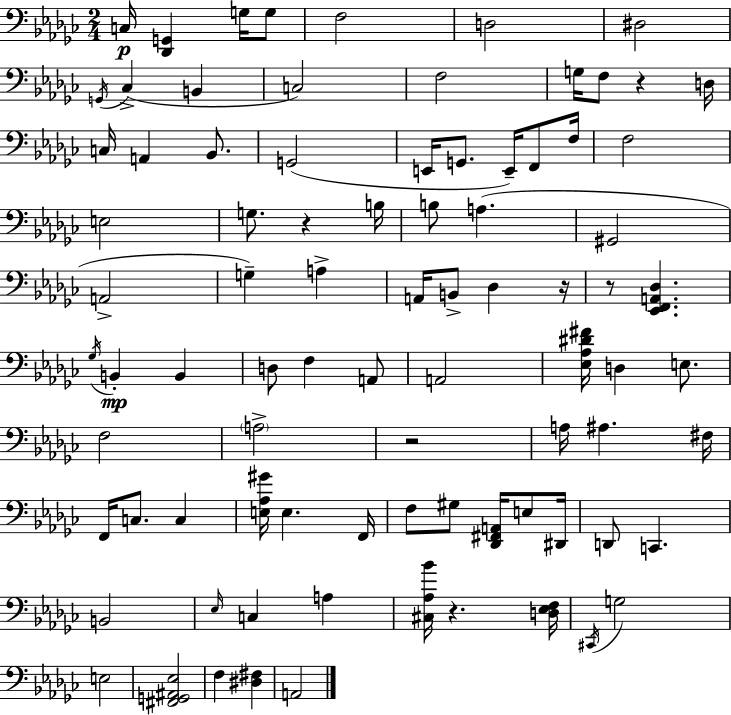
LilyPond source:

{
  \clef bass
  \numericTimeSignature
  \time 2/4
  \key ees \minor
  c16\p <des, g,>4 g16 g8 | f2 | d2 | dis2 | \break \acciaccatura { g,16 } ces4->( b,4 | c2) | f2 | g16 f8 r4 d16 | \break c16 a,4 bes,8. | g,2( | e,16 g,8. e,16--) f,8 f16 | f2 | \break e2 | g8. r4 b16 | b8 a4.( | gis,2 | \break a,2-> | g4--) a4-> | a,16 b,8-> des4 r16 | r8 <ees, f, a, des>4. | \break \acciaccatura { ges16 }\mp b,4-. b,4 | d8 f4 a,8 | a,2 | <ees aes dis' fis'>16 d4 e8. | \break f2 | \parenthesize a2-> | r2 | a16 ais4. fis16 | \break f,16 c8. c4 | <e aes gis'>16 e4. f,16 | f8 gis8 <des, fis, a,>16 e8 dis,16 | d,8 c,4. | \break b,2 | \grace { ees16 } c4 a4 | <cis aes bes'>16 r4. <d ees f>16 | \acciaccatura { cis,16 } g2 | \break e2 | <fis, g, ais, ees>2 | f4 <dis fis>4 | a,2 | \break \bar "|."
}